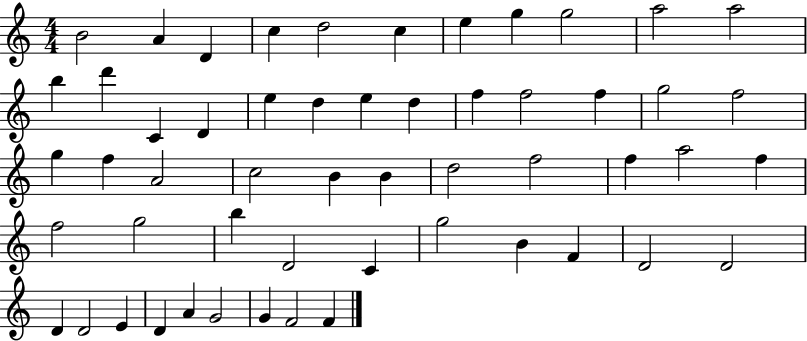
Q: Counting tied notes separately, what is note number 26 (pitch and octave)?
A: F5